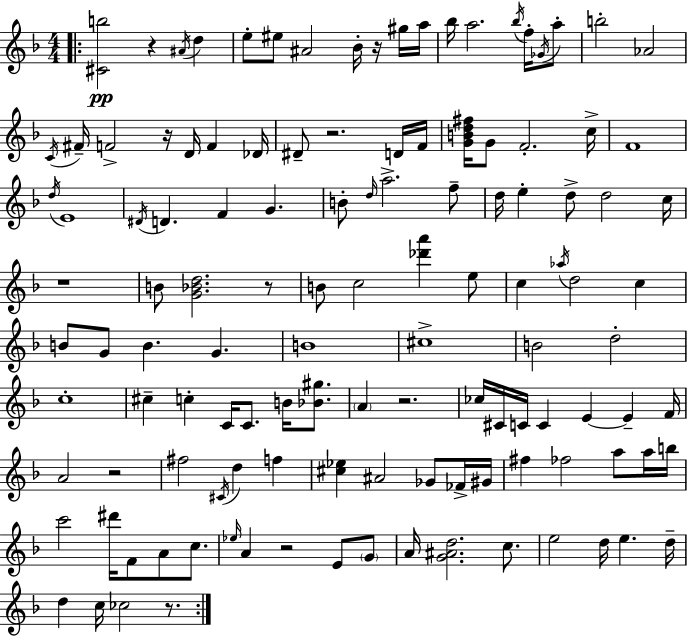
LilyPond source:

{
  \clef treble
  \numericTimeSignature
  \time 4/4
  \key f \major
  \repeat volta 2 { \bar ".|:" <cis' b''>2\pp r4 \acciaccatura { ais'16 } d''4 | e''8-. eis''8 ais'2 bes'16-. r16 gis''16 a''16 | bes''16 a''2. \acciaccatura { bes''16 } f''16-. \acciaccatura { ges'16 } a''8-. | b''2-. aes'2 | \break \acciaccatura { c'16 } fis'16-- f'2-> r16 d'16 f'4 des'16 | dis'8-- r2. d'16 f'16 | <g' b' d'' fis''>16 g'8 f'2.-. c''16-> | f'1 | \break \acciaccatura { d''16 } e'1 | \acciaccatura { dis'16 } d'4. f'4 g'4. | b'8-. \grace { d''16 } a''2.-> f''8-- | d''16 e''4-. d''8-> d''2 c''16 | \break r1 | b'8 <g' bes' d''>2. r8 | b'8 c''2 <des''' a'''>4 e''8 | c''4 \acciaccatura { aes''16 } d''2 c''4 | \break b'8 g'8 b'4. g'4. | b'1 | cis''1-> | b'2 d''2-. | \break c''1-. | cis''4-- c''4-. c'16 c'8. b'16 <bes' gis''>8. | \parenthesize a'4 r2. | ces''16 cis'16 c'16 c'4 e'4~ e'4-- f'16 | \break a'2 r2 | fis''2 \acciaccatura { cis'16 } d''4 f''4 | <cis'' ees''>4 ais'2 ges'8 fes'16-> gis'16 | fis''4 fes''2 a''8 a''16 b''16 | \break c'''2 dis'''16 f'8 a'8 c''8. | \grace { ees''16 } a'4 r2 e'8 \parenthesize g'8 | a'16 <g' ais' d''>2. c''8. | e''2 d''16 e''4. d''16-- | \break d''4 c''16 ces''2 r8. | }
}